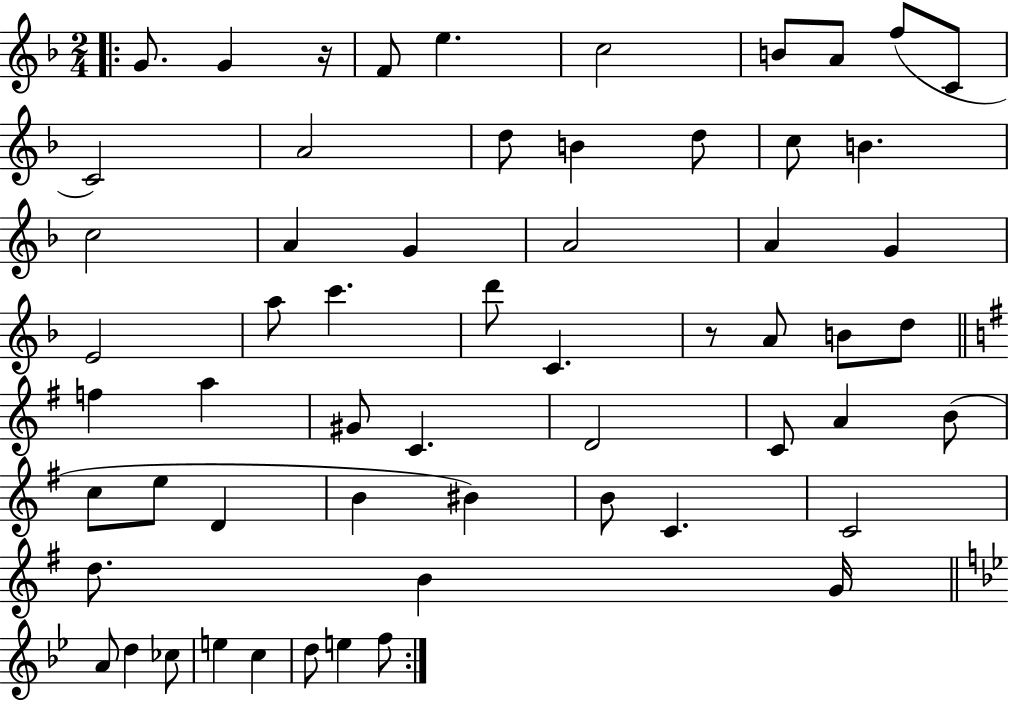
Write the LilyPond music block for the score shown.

{
  \clef treble
  \numericTimeSignature
  \time 2/4
  \key f \major
  \repeat volta 2 { \bar ".|:" g'8. g'4 r16 | f'8 e''4. | c''2 | b'8 a'8 f''8( c'8 | \break c'2) | a'2 | d''8 b'4 d''8 | c''8 b'4. | \break c''2 | a'4 g'4 | a'2 | a'4 g'4 | \break e'2 | a''8 c'''4. | d'''8 c'4. | r8 a'8 b'8 d''8 | \break \bar "||" \break \key e \minor f''4 a''4 | gis'8 c'4. | d'2 | c'8 a'4 b'8( | \break c''8 e''8 d'4 | b'4 bis'4) | b'8 c'4. | c'2 | \break d''8. b'4 g'16 | \bar "||" \break \key bes \major a'8 d''4 ces''8 | e''4 c''4 | d''8 e''4 f''8 | }
}